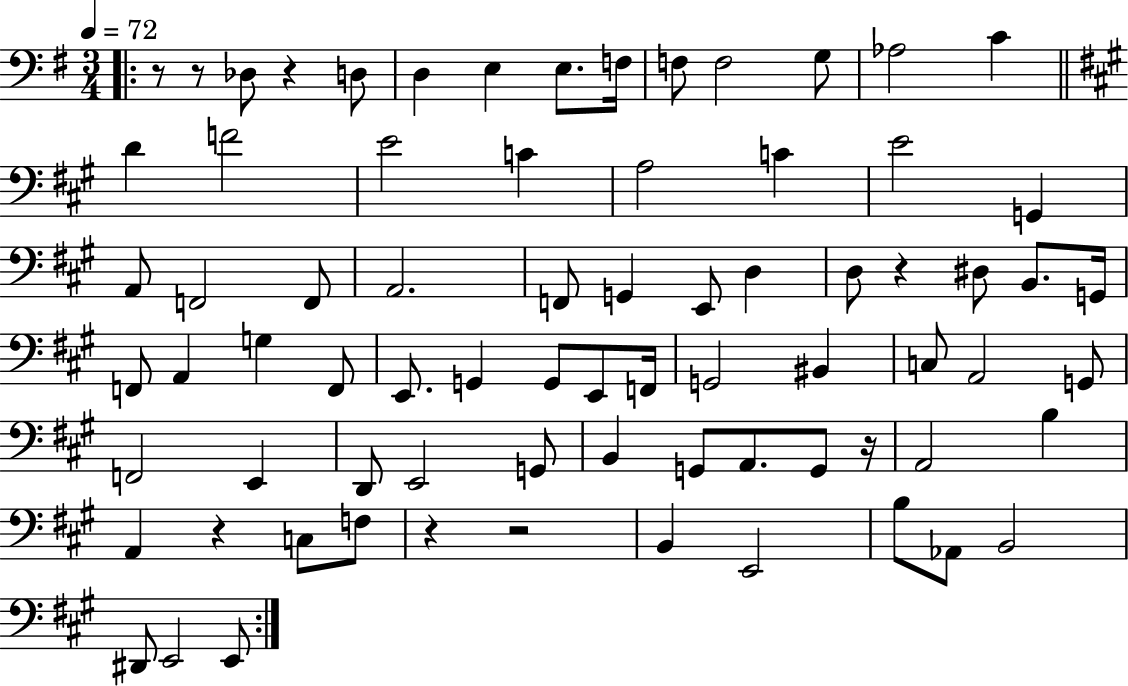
X:1
T:
M:3/4
L:1/8
Q:1/4=72
K:G clef=bass
|: z z _D, z2 =D, | D,2 E,2 E,3/2 =F,/2 | =F, =F,4 G, | _A,4 C2 ||
K:A clef=bass
D2 =F4 | E4 =C2 | A,4 =C2 | E4 =G,,2 |
A,, =F,,4 =F,, | A,,6 | =F,, =G,,2 E,, D,2 | D, z2 ^D, B,,3/2 =G,,/2 |
=F,, A,,2 =G,2 =F,, | E,,3/2 =G,,2 =G,, E,, =F,,/2 | =G,,4 ^B,,2 | =C, A,,4 =G,, |
=F,,4 E,,2 | D,, E,,4 =G,, | B,,2 =G,, A,,3/2 =G,, z/2 | A,,4 B,2 |
A,,2 z2 =C, =F, | z2 z4 | B,,2 E,,4 | B, _A,, B,,4 |
^D,, E,,4 E,, :|